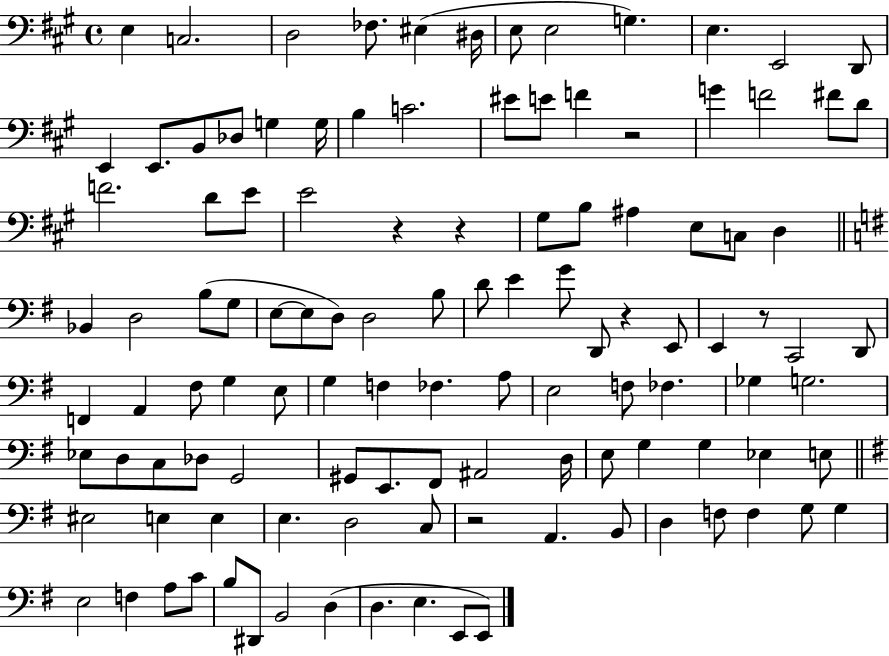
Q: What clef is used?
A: bass